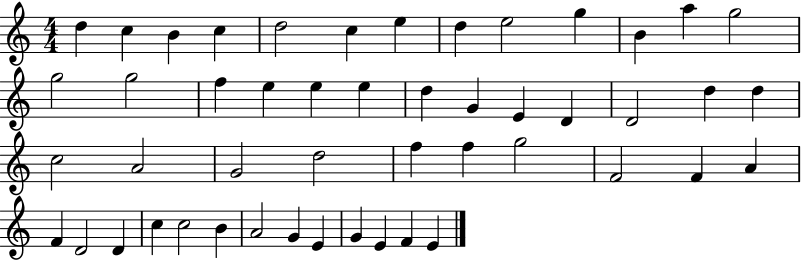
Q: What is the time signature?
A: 4/4